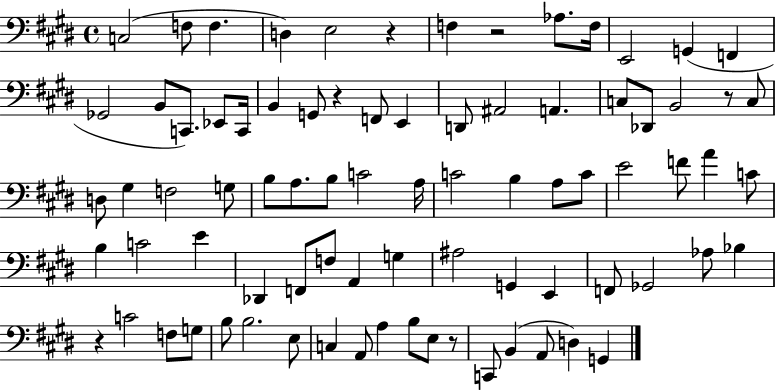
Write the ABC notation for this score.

X:1
T:
M:C
L:1/8
K:E clef=bass
(=C,4 =F, =F,3 | =D,2) E,4 z2 | =F,2 z4 _A,3/2 =F,/2 | E,,4 (=G,,2 =F,,2 |
_G,,4 B,, =C,,3/2) _E,, =C,,/2 | B,,2 =G,, z2 =F,, E,,2 | =D,, ^A,,4 =A,,3 | =C, _D,, B,,4 z =C, |
=D, G,2 =F,4 =G, | B, A,3/2 B, =C4 A,/2 | =C4 B,2 A, =C | E4 =F A2 =C |
B,2 =C4 E2 | _D,,2 =F,, =F, A,,2 =G,2 | ^A,4 =G,,2 E,,2 | =F,, _G,,4 _A, _B,2 |
z2 =C4 =F, =G, | B, B,6 E, | =C,2 A,, A,2 B, E, z | =C,, (B,,2 A,, =D,2) =G,,2 |]